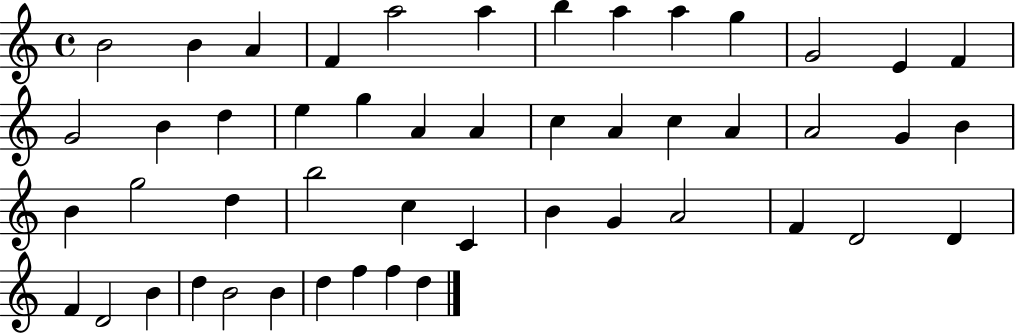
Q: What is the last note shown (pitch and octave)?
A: D5